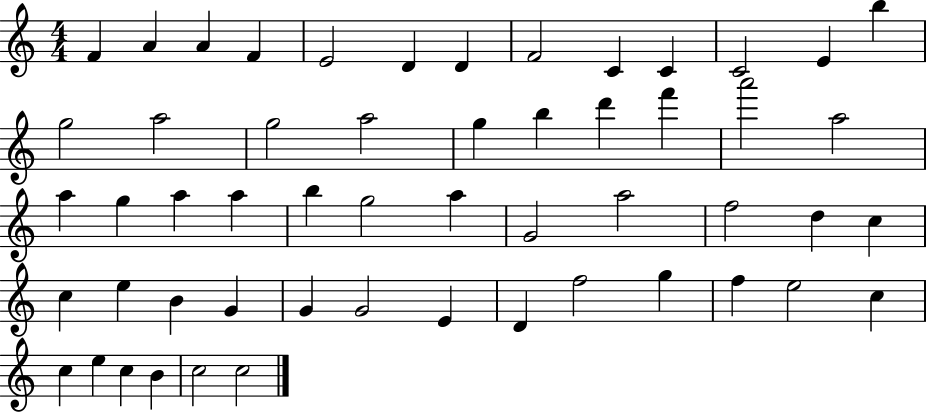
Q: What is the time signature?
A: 4/4